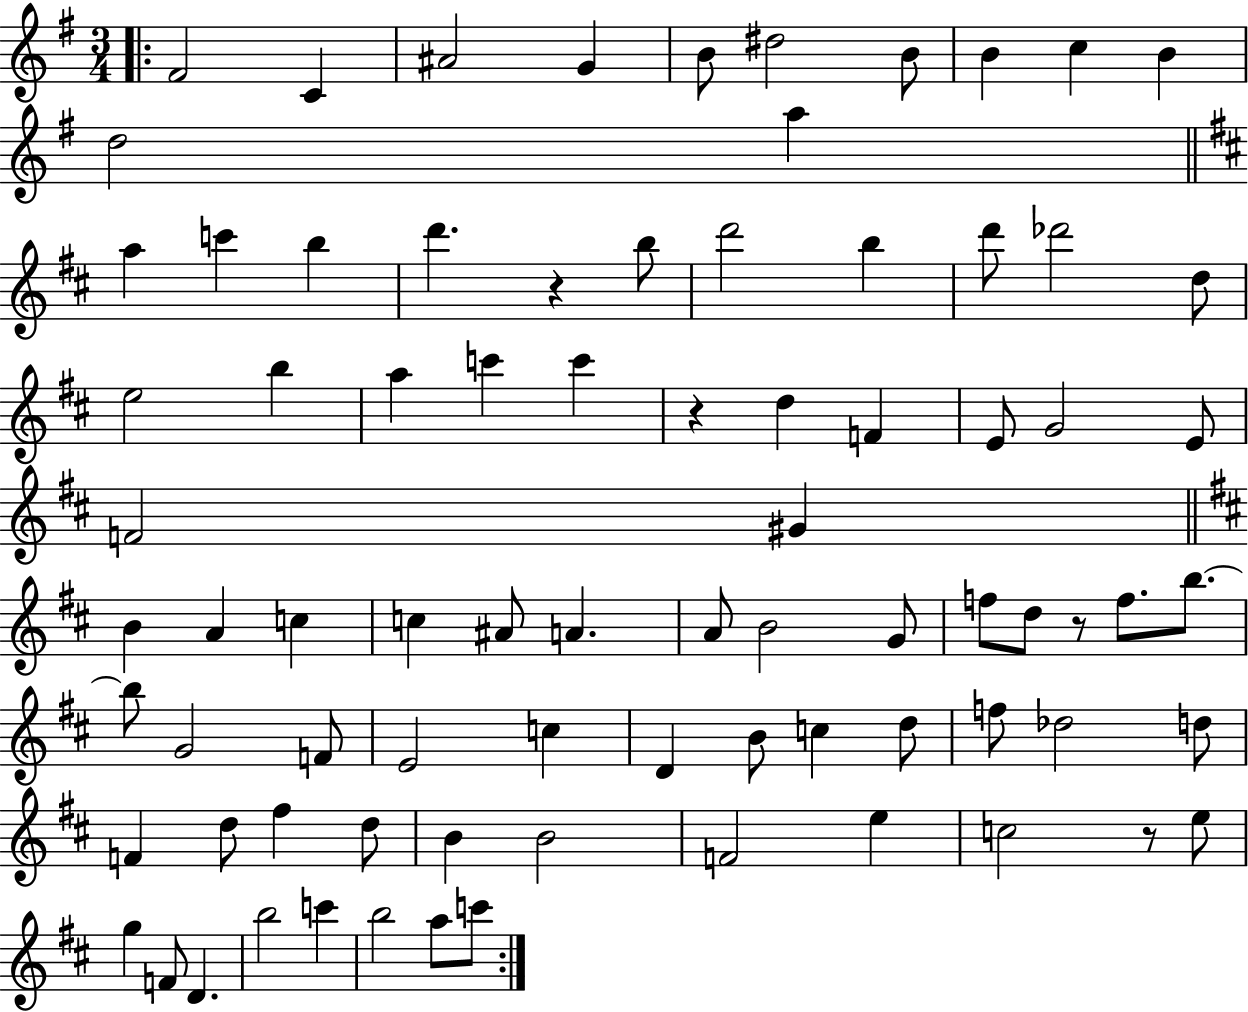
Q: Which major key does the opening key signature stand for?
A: G major